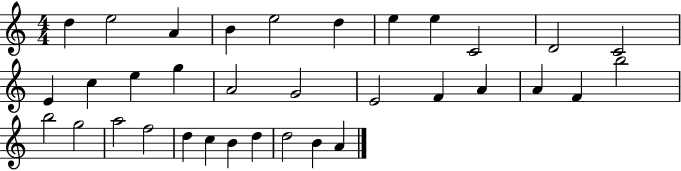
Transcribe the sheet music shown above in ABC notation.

X:1
T:
M:4/4
L:1/8
K:C
d2 e4 A2 | B2 e4 d2 | e2 e2 C4 | D4 C4 |
E2 c2 e2 g2 | A4 G4 | E4 F2 A2 | A2 F2 b4 |
b4 g4 | a4 f4 | d2 c2 B2 d2 | d4 B2 A2 |]